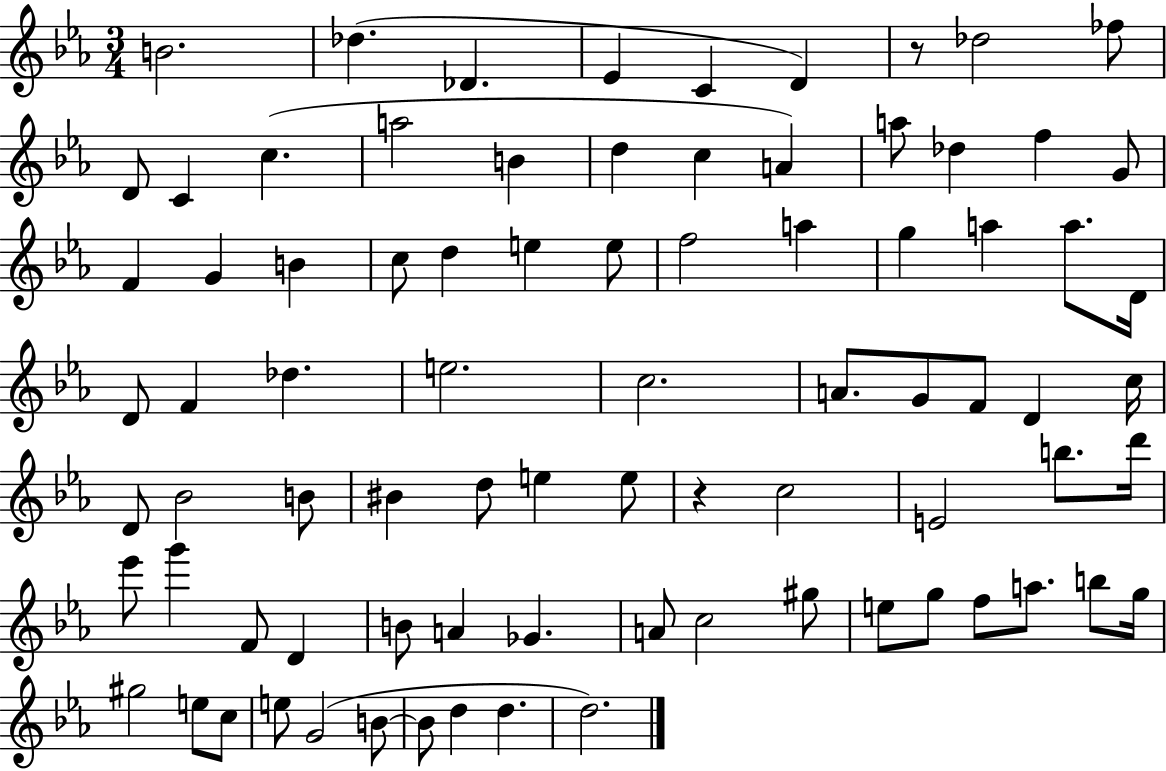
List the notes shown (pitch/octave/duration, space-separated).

B4/h. Db5/q. Db4/q. Eb4/q C4/q D4/q R/e Db5/h Fb5/e D4/e C4/q C5/q. A5/h B4/q D5/q C5/q A4/q A5/e Db5/q F5/q G4/e F4/q G4/q B4/q C5/e D5/q E5/q E5/e F5/h A5/q G5/q A5/q A5/e. D4/s D4/e F4/q Db5/q. E5/h. C5/h. A4/e. G4/e F4/e D4/q C5/s D4/e Bb4/h B4/e B#4/q D5/e E5/q E5/e R/q C5/h E4/h B5/e. D6/s Eb6/e G6/q F4/e D4/q B4/e A4/q Gb4/q. A4/e C5/h G#5/e E5/e G5/e F5/e A5/e. B5/e G5/s G#5/h E5/e C5/e E5/e G4/h B4/e B4/e D5/q D5/q. D5/h.